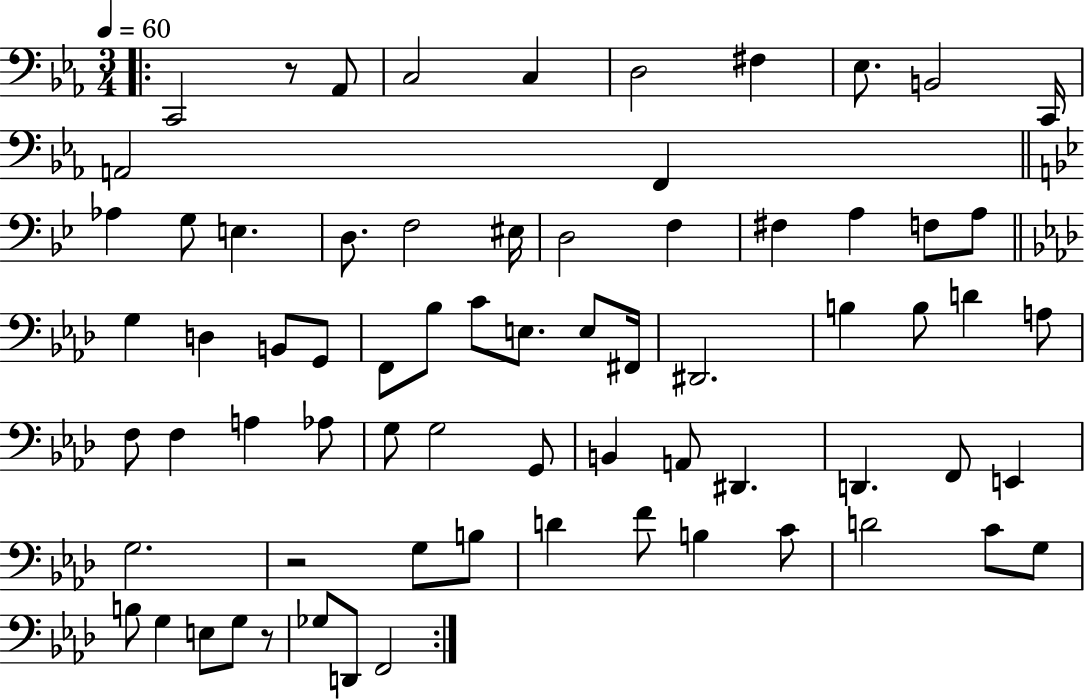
C2/h R/e Ab2/e C3/h C3/q D3/h F#3/q Eb3/e. B2/h C2/s A2/h F2/q Ab3/q G3/e E3/q. D3/e. F3/h E#3/s D3/h F3/q F#3/q A3/q F3/e A3/e G3/q D3/q B2/e G2/e F2/e Bb3/e C4/e E3/e. E3/e F#2/s D#2/h. B3/q B3/e D4/q A3/e F3/e F3/q A3/q Ab3/e G3/e G3/h G2/e B2/q A2/e D#2/q. D2/q. F2/e E2/q G3/h. R/h G3/e B3/e D4/q F4/e B3/q C4/e D4/h C4/e G3/e B3/e G3/q E3/e G3/e R/e Gb3/e D2/e F2/h